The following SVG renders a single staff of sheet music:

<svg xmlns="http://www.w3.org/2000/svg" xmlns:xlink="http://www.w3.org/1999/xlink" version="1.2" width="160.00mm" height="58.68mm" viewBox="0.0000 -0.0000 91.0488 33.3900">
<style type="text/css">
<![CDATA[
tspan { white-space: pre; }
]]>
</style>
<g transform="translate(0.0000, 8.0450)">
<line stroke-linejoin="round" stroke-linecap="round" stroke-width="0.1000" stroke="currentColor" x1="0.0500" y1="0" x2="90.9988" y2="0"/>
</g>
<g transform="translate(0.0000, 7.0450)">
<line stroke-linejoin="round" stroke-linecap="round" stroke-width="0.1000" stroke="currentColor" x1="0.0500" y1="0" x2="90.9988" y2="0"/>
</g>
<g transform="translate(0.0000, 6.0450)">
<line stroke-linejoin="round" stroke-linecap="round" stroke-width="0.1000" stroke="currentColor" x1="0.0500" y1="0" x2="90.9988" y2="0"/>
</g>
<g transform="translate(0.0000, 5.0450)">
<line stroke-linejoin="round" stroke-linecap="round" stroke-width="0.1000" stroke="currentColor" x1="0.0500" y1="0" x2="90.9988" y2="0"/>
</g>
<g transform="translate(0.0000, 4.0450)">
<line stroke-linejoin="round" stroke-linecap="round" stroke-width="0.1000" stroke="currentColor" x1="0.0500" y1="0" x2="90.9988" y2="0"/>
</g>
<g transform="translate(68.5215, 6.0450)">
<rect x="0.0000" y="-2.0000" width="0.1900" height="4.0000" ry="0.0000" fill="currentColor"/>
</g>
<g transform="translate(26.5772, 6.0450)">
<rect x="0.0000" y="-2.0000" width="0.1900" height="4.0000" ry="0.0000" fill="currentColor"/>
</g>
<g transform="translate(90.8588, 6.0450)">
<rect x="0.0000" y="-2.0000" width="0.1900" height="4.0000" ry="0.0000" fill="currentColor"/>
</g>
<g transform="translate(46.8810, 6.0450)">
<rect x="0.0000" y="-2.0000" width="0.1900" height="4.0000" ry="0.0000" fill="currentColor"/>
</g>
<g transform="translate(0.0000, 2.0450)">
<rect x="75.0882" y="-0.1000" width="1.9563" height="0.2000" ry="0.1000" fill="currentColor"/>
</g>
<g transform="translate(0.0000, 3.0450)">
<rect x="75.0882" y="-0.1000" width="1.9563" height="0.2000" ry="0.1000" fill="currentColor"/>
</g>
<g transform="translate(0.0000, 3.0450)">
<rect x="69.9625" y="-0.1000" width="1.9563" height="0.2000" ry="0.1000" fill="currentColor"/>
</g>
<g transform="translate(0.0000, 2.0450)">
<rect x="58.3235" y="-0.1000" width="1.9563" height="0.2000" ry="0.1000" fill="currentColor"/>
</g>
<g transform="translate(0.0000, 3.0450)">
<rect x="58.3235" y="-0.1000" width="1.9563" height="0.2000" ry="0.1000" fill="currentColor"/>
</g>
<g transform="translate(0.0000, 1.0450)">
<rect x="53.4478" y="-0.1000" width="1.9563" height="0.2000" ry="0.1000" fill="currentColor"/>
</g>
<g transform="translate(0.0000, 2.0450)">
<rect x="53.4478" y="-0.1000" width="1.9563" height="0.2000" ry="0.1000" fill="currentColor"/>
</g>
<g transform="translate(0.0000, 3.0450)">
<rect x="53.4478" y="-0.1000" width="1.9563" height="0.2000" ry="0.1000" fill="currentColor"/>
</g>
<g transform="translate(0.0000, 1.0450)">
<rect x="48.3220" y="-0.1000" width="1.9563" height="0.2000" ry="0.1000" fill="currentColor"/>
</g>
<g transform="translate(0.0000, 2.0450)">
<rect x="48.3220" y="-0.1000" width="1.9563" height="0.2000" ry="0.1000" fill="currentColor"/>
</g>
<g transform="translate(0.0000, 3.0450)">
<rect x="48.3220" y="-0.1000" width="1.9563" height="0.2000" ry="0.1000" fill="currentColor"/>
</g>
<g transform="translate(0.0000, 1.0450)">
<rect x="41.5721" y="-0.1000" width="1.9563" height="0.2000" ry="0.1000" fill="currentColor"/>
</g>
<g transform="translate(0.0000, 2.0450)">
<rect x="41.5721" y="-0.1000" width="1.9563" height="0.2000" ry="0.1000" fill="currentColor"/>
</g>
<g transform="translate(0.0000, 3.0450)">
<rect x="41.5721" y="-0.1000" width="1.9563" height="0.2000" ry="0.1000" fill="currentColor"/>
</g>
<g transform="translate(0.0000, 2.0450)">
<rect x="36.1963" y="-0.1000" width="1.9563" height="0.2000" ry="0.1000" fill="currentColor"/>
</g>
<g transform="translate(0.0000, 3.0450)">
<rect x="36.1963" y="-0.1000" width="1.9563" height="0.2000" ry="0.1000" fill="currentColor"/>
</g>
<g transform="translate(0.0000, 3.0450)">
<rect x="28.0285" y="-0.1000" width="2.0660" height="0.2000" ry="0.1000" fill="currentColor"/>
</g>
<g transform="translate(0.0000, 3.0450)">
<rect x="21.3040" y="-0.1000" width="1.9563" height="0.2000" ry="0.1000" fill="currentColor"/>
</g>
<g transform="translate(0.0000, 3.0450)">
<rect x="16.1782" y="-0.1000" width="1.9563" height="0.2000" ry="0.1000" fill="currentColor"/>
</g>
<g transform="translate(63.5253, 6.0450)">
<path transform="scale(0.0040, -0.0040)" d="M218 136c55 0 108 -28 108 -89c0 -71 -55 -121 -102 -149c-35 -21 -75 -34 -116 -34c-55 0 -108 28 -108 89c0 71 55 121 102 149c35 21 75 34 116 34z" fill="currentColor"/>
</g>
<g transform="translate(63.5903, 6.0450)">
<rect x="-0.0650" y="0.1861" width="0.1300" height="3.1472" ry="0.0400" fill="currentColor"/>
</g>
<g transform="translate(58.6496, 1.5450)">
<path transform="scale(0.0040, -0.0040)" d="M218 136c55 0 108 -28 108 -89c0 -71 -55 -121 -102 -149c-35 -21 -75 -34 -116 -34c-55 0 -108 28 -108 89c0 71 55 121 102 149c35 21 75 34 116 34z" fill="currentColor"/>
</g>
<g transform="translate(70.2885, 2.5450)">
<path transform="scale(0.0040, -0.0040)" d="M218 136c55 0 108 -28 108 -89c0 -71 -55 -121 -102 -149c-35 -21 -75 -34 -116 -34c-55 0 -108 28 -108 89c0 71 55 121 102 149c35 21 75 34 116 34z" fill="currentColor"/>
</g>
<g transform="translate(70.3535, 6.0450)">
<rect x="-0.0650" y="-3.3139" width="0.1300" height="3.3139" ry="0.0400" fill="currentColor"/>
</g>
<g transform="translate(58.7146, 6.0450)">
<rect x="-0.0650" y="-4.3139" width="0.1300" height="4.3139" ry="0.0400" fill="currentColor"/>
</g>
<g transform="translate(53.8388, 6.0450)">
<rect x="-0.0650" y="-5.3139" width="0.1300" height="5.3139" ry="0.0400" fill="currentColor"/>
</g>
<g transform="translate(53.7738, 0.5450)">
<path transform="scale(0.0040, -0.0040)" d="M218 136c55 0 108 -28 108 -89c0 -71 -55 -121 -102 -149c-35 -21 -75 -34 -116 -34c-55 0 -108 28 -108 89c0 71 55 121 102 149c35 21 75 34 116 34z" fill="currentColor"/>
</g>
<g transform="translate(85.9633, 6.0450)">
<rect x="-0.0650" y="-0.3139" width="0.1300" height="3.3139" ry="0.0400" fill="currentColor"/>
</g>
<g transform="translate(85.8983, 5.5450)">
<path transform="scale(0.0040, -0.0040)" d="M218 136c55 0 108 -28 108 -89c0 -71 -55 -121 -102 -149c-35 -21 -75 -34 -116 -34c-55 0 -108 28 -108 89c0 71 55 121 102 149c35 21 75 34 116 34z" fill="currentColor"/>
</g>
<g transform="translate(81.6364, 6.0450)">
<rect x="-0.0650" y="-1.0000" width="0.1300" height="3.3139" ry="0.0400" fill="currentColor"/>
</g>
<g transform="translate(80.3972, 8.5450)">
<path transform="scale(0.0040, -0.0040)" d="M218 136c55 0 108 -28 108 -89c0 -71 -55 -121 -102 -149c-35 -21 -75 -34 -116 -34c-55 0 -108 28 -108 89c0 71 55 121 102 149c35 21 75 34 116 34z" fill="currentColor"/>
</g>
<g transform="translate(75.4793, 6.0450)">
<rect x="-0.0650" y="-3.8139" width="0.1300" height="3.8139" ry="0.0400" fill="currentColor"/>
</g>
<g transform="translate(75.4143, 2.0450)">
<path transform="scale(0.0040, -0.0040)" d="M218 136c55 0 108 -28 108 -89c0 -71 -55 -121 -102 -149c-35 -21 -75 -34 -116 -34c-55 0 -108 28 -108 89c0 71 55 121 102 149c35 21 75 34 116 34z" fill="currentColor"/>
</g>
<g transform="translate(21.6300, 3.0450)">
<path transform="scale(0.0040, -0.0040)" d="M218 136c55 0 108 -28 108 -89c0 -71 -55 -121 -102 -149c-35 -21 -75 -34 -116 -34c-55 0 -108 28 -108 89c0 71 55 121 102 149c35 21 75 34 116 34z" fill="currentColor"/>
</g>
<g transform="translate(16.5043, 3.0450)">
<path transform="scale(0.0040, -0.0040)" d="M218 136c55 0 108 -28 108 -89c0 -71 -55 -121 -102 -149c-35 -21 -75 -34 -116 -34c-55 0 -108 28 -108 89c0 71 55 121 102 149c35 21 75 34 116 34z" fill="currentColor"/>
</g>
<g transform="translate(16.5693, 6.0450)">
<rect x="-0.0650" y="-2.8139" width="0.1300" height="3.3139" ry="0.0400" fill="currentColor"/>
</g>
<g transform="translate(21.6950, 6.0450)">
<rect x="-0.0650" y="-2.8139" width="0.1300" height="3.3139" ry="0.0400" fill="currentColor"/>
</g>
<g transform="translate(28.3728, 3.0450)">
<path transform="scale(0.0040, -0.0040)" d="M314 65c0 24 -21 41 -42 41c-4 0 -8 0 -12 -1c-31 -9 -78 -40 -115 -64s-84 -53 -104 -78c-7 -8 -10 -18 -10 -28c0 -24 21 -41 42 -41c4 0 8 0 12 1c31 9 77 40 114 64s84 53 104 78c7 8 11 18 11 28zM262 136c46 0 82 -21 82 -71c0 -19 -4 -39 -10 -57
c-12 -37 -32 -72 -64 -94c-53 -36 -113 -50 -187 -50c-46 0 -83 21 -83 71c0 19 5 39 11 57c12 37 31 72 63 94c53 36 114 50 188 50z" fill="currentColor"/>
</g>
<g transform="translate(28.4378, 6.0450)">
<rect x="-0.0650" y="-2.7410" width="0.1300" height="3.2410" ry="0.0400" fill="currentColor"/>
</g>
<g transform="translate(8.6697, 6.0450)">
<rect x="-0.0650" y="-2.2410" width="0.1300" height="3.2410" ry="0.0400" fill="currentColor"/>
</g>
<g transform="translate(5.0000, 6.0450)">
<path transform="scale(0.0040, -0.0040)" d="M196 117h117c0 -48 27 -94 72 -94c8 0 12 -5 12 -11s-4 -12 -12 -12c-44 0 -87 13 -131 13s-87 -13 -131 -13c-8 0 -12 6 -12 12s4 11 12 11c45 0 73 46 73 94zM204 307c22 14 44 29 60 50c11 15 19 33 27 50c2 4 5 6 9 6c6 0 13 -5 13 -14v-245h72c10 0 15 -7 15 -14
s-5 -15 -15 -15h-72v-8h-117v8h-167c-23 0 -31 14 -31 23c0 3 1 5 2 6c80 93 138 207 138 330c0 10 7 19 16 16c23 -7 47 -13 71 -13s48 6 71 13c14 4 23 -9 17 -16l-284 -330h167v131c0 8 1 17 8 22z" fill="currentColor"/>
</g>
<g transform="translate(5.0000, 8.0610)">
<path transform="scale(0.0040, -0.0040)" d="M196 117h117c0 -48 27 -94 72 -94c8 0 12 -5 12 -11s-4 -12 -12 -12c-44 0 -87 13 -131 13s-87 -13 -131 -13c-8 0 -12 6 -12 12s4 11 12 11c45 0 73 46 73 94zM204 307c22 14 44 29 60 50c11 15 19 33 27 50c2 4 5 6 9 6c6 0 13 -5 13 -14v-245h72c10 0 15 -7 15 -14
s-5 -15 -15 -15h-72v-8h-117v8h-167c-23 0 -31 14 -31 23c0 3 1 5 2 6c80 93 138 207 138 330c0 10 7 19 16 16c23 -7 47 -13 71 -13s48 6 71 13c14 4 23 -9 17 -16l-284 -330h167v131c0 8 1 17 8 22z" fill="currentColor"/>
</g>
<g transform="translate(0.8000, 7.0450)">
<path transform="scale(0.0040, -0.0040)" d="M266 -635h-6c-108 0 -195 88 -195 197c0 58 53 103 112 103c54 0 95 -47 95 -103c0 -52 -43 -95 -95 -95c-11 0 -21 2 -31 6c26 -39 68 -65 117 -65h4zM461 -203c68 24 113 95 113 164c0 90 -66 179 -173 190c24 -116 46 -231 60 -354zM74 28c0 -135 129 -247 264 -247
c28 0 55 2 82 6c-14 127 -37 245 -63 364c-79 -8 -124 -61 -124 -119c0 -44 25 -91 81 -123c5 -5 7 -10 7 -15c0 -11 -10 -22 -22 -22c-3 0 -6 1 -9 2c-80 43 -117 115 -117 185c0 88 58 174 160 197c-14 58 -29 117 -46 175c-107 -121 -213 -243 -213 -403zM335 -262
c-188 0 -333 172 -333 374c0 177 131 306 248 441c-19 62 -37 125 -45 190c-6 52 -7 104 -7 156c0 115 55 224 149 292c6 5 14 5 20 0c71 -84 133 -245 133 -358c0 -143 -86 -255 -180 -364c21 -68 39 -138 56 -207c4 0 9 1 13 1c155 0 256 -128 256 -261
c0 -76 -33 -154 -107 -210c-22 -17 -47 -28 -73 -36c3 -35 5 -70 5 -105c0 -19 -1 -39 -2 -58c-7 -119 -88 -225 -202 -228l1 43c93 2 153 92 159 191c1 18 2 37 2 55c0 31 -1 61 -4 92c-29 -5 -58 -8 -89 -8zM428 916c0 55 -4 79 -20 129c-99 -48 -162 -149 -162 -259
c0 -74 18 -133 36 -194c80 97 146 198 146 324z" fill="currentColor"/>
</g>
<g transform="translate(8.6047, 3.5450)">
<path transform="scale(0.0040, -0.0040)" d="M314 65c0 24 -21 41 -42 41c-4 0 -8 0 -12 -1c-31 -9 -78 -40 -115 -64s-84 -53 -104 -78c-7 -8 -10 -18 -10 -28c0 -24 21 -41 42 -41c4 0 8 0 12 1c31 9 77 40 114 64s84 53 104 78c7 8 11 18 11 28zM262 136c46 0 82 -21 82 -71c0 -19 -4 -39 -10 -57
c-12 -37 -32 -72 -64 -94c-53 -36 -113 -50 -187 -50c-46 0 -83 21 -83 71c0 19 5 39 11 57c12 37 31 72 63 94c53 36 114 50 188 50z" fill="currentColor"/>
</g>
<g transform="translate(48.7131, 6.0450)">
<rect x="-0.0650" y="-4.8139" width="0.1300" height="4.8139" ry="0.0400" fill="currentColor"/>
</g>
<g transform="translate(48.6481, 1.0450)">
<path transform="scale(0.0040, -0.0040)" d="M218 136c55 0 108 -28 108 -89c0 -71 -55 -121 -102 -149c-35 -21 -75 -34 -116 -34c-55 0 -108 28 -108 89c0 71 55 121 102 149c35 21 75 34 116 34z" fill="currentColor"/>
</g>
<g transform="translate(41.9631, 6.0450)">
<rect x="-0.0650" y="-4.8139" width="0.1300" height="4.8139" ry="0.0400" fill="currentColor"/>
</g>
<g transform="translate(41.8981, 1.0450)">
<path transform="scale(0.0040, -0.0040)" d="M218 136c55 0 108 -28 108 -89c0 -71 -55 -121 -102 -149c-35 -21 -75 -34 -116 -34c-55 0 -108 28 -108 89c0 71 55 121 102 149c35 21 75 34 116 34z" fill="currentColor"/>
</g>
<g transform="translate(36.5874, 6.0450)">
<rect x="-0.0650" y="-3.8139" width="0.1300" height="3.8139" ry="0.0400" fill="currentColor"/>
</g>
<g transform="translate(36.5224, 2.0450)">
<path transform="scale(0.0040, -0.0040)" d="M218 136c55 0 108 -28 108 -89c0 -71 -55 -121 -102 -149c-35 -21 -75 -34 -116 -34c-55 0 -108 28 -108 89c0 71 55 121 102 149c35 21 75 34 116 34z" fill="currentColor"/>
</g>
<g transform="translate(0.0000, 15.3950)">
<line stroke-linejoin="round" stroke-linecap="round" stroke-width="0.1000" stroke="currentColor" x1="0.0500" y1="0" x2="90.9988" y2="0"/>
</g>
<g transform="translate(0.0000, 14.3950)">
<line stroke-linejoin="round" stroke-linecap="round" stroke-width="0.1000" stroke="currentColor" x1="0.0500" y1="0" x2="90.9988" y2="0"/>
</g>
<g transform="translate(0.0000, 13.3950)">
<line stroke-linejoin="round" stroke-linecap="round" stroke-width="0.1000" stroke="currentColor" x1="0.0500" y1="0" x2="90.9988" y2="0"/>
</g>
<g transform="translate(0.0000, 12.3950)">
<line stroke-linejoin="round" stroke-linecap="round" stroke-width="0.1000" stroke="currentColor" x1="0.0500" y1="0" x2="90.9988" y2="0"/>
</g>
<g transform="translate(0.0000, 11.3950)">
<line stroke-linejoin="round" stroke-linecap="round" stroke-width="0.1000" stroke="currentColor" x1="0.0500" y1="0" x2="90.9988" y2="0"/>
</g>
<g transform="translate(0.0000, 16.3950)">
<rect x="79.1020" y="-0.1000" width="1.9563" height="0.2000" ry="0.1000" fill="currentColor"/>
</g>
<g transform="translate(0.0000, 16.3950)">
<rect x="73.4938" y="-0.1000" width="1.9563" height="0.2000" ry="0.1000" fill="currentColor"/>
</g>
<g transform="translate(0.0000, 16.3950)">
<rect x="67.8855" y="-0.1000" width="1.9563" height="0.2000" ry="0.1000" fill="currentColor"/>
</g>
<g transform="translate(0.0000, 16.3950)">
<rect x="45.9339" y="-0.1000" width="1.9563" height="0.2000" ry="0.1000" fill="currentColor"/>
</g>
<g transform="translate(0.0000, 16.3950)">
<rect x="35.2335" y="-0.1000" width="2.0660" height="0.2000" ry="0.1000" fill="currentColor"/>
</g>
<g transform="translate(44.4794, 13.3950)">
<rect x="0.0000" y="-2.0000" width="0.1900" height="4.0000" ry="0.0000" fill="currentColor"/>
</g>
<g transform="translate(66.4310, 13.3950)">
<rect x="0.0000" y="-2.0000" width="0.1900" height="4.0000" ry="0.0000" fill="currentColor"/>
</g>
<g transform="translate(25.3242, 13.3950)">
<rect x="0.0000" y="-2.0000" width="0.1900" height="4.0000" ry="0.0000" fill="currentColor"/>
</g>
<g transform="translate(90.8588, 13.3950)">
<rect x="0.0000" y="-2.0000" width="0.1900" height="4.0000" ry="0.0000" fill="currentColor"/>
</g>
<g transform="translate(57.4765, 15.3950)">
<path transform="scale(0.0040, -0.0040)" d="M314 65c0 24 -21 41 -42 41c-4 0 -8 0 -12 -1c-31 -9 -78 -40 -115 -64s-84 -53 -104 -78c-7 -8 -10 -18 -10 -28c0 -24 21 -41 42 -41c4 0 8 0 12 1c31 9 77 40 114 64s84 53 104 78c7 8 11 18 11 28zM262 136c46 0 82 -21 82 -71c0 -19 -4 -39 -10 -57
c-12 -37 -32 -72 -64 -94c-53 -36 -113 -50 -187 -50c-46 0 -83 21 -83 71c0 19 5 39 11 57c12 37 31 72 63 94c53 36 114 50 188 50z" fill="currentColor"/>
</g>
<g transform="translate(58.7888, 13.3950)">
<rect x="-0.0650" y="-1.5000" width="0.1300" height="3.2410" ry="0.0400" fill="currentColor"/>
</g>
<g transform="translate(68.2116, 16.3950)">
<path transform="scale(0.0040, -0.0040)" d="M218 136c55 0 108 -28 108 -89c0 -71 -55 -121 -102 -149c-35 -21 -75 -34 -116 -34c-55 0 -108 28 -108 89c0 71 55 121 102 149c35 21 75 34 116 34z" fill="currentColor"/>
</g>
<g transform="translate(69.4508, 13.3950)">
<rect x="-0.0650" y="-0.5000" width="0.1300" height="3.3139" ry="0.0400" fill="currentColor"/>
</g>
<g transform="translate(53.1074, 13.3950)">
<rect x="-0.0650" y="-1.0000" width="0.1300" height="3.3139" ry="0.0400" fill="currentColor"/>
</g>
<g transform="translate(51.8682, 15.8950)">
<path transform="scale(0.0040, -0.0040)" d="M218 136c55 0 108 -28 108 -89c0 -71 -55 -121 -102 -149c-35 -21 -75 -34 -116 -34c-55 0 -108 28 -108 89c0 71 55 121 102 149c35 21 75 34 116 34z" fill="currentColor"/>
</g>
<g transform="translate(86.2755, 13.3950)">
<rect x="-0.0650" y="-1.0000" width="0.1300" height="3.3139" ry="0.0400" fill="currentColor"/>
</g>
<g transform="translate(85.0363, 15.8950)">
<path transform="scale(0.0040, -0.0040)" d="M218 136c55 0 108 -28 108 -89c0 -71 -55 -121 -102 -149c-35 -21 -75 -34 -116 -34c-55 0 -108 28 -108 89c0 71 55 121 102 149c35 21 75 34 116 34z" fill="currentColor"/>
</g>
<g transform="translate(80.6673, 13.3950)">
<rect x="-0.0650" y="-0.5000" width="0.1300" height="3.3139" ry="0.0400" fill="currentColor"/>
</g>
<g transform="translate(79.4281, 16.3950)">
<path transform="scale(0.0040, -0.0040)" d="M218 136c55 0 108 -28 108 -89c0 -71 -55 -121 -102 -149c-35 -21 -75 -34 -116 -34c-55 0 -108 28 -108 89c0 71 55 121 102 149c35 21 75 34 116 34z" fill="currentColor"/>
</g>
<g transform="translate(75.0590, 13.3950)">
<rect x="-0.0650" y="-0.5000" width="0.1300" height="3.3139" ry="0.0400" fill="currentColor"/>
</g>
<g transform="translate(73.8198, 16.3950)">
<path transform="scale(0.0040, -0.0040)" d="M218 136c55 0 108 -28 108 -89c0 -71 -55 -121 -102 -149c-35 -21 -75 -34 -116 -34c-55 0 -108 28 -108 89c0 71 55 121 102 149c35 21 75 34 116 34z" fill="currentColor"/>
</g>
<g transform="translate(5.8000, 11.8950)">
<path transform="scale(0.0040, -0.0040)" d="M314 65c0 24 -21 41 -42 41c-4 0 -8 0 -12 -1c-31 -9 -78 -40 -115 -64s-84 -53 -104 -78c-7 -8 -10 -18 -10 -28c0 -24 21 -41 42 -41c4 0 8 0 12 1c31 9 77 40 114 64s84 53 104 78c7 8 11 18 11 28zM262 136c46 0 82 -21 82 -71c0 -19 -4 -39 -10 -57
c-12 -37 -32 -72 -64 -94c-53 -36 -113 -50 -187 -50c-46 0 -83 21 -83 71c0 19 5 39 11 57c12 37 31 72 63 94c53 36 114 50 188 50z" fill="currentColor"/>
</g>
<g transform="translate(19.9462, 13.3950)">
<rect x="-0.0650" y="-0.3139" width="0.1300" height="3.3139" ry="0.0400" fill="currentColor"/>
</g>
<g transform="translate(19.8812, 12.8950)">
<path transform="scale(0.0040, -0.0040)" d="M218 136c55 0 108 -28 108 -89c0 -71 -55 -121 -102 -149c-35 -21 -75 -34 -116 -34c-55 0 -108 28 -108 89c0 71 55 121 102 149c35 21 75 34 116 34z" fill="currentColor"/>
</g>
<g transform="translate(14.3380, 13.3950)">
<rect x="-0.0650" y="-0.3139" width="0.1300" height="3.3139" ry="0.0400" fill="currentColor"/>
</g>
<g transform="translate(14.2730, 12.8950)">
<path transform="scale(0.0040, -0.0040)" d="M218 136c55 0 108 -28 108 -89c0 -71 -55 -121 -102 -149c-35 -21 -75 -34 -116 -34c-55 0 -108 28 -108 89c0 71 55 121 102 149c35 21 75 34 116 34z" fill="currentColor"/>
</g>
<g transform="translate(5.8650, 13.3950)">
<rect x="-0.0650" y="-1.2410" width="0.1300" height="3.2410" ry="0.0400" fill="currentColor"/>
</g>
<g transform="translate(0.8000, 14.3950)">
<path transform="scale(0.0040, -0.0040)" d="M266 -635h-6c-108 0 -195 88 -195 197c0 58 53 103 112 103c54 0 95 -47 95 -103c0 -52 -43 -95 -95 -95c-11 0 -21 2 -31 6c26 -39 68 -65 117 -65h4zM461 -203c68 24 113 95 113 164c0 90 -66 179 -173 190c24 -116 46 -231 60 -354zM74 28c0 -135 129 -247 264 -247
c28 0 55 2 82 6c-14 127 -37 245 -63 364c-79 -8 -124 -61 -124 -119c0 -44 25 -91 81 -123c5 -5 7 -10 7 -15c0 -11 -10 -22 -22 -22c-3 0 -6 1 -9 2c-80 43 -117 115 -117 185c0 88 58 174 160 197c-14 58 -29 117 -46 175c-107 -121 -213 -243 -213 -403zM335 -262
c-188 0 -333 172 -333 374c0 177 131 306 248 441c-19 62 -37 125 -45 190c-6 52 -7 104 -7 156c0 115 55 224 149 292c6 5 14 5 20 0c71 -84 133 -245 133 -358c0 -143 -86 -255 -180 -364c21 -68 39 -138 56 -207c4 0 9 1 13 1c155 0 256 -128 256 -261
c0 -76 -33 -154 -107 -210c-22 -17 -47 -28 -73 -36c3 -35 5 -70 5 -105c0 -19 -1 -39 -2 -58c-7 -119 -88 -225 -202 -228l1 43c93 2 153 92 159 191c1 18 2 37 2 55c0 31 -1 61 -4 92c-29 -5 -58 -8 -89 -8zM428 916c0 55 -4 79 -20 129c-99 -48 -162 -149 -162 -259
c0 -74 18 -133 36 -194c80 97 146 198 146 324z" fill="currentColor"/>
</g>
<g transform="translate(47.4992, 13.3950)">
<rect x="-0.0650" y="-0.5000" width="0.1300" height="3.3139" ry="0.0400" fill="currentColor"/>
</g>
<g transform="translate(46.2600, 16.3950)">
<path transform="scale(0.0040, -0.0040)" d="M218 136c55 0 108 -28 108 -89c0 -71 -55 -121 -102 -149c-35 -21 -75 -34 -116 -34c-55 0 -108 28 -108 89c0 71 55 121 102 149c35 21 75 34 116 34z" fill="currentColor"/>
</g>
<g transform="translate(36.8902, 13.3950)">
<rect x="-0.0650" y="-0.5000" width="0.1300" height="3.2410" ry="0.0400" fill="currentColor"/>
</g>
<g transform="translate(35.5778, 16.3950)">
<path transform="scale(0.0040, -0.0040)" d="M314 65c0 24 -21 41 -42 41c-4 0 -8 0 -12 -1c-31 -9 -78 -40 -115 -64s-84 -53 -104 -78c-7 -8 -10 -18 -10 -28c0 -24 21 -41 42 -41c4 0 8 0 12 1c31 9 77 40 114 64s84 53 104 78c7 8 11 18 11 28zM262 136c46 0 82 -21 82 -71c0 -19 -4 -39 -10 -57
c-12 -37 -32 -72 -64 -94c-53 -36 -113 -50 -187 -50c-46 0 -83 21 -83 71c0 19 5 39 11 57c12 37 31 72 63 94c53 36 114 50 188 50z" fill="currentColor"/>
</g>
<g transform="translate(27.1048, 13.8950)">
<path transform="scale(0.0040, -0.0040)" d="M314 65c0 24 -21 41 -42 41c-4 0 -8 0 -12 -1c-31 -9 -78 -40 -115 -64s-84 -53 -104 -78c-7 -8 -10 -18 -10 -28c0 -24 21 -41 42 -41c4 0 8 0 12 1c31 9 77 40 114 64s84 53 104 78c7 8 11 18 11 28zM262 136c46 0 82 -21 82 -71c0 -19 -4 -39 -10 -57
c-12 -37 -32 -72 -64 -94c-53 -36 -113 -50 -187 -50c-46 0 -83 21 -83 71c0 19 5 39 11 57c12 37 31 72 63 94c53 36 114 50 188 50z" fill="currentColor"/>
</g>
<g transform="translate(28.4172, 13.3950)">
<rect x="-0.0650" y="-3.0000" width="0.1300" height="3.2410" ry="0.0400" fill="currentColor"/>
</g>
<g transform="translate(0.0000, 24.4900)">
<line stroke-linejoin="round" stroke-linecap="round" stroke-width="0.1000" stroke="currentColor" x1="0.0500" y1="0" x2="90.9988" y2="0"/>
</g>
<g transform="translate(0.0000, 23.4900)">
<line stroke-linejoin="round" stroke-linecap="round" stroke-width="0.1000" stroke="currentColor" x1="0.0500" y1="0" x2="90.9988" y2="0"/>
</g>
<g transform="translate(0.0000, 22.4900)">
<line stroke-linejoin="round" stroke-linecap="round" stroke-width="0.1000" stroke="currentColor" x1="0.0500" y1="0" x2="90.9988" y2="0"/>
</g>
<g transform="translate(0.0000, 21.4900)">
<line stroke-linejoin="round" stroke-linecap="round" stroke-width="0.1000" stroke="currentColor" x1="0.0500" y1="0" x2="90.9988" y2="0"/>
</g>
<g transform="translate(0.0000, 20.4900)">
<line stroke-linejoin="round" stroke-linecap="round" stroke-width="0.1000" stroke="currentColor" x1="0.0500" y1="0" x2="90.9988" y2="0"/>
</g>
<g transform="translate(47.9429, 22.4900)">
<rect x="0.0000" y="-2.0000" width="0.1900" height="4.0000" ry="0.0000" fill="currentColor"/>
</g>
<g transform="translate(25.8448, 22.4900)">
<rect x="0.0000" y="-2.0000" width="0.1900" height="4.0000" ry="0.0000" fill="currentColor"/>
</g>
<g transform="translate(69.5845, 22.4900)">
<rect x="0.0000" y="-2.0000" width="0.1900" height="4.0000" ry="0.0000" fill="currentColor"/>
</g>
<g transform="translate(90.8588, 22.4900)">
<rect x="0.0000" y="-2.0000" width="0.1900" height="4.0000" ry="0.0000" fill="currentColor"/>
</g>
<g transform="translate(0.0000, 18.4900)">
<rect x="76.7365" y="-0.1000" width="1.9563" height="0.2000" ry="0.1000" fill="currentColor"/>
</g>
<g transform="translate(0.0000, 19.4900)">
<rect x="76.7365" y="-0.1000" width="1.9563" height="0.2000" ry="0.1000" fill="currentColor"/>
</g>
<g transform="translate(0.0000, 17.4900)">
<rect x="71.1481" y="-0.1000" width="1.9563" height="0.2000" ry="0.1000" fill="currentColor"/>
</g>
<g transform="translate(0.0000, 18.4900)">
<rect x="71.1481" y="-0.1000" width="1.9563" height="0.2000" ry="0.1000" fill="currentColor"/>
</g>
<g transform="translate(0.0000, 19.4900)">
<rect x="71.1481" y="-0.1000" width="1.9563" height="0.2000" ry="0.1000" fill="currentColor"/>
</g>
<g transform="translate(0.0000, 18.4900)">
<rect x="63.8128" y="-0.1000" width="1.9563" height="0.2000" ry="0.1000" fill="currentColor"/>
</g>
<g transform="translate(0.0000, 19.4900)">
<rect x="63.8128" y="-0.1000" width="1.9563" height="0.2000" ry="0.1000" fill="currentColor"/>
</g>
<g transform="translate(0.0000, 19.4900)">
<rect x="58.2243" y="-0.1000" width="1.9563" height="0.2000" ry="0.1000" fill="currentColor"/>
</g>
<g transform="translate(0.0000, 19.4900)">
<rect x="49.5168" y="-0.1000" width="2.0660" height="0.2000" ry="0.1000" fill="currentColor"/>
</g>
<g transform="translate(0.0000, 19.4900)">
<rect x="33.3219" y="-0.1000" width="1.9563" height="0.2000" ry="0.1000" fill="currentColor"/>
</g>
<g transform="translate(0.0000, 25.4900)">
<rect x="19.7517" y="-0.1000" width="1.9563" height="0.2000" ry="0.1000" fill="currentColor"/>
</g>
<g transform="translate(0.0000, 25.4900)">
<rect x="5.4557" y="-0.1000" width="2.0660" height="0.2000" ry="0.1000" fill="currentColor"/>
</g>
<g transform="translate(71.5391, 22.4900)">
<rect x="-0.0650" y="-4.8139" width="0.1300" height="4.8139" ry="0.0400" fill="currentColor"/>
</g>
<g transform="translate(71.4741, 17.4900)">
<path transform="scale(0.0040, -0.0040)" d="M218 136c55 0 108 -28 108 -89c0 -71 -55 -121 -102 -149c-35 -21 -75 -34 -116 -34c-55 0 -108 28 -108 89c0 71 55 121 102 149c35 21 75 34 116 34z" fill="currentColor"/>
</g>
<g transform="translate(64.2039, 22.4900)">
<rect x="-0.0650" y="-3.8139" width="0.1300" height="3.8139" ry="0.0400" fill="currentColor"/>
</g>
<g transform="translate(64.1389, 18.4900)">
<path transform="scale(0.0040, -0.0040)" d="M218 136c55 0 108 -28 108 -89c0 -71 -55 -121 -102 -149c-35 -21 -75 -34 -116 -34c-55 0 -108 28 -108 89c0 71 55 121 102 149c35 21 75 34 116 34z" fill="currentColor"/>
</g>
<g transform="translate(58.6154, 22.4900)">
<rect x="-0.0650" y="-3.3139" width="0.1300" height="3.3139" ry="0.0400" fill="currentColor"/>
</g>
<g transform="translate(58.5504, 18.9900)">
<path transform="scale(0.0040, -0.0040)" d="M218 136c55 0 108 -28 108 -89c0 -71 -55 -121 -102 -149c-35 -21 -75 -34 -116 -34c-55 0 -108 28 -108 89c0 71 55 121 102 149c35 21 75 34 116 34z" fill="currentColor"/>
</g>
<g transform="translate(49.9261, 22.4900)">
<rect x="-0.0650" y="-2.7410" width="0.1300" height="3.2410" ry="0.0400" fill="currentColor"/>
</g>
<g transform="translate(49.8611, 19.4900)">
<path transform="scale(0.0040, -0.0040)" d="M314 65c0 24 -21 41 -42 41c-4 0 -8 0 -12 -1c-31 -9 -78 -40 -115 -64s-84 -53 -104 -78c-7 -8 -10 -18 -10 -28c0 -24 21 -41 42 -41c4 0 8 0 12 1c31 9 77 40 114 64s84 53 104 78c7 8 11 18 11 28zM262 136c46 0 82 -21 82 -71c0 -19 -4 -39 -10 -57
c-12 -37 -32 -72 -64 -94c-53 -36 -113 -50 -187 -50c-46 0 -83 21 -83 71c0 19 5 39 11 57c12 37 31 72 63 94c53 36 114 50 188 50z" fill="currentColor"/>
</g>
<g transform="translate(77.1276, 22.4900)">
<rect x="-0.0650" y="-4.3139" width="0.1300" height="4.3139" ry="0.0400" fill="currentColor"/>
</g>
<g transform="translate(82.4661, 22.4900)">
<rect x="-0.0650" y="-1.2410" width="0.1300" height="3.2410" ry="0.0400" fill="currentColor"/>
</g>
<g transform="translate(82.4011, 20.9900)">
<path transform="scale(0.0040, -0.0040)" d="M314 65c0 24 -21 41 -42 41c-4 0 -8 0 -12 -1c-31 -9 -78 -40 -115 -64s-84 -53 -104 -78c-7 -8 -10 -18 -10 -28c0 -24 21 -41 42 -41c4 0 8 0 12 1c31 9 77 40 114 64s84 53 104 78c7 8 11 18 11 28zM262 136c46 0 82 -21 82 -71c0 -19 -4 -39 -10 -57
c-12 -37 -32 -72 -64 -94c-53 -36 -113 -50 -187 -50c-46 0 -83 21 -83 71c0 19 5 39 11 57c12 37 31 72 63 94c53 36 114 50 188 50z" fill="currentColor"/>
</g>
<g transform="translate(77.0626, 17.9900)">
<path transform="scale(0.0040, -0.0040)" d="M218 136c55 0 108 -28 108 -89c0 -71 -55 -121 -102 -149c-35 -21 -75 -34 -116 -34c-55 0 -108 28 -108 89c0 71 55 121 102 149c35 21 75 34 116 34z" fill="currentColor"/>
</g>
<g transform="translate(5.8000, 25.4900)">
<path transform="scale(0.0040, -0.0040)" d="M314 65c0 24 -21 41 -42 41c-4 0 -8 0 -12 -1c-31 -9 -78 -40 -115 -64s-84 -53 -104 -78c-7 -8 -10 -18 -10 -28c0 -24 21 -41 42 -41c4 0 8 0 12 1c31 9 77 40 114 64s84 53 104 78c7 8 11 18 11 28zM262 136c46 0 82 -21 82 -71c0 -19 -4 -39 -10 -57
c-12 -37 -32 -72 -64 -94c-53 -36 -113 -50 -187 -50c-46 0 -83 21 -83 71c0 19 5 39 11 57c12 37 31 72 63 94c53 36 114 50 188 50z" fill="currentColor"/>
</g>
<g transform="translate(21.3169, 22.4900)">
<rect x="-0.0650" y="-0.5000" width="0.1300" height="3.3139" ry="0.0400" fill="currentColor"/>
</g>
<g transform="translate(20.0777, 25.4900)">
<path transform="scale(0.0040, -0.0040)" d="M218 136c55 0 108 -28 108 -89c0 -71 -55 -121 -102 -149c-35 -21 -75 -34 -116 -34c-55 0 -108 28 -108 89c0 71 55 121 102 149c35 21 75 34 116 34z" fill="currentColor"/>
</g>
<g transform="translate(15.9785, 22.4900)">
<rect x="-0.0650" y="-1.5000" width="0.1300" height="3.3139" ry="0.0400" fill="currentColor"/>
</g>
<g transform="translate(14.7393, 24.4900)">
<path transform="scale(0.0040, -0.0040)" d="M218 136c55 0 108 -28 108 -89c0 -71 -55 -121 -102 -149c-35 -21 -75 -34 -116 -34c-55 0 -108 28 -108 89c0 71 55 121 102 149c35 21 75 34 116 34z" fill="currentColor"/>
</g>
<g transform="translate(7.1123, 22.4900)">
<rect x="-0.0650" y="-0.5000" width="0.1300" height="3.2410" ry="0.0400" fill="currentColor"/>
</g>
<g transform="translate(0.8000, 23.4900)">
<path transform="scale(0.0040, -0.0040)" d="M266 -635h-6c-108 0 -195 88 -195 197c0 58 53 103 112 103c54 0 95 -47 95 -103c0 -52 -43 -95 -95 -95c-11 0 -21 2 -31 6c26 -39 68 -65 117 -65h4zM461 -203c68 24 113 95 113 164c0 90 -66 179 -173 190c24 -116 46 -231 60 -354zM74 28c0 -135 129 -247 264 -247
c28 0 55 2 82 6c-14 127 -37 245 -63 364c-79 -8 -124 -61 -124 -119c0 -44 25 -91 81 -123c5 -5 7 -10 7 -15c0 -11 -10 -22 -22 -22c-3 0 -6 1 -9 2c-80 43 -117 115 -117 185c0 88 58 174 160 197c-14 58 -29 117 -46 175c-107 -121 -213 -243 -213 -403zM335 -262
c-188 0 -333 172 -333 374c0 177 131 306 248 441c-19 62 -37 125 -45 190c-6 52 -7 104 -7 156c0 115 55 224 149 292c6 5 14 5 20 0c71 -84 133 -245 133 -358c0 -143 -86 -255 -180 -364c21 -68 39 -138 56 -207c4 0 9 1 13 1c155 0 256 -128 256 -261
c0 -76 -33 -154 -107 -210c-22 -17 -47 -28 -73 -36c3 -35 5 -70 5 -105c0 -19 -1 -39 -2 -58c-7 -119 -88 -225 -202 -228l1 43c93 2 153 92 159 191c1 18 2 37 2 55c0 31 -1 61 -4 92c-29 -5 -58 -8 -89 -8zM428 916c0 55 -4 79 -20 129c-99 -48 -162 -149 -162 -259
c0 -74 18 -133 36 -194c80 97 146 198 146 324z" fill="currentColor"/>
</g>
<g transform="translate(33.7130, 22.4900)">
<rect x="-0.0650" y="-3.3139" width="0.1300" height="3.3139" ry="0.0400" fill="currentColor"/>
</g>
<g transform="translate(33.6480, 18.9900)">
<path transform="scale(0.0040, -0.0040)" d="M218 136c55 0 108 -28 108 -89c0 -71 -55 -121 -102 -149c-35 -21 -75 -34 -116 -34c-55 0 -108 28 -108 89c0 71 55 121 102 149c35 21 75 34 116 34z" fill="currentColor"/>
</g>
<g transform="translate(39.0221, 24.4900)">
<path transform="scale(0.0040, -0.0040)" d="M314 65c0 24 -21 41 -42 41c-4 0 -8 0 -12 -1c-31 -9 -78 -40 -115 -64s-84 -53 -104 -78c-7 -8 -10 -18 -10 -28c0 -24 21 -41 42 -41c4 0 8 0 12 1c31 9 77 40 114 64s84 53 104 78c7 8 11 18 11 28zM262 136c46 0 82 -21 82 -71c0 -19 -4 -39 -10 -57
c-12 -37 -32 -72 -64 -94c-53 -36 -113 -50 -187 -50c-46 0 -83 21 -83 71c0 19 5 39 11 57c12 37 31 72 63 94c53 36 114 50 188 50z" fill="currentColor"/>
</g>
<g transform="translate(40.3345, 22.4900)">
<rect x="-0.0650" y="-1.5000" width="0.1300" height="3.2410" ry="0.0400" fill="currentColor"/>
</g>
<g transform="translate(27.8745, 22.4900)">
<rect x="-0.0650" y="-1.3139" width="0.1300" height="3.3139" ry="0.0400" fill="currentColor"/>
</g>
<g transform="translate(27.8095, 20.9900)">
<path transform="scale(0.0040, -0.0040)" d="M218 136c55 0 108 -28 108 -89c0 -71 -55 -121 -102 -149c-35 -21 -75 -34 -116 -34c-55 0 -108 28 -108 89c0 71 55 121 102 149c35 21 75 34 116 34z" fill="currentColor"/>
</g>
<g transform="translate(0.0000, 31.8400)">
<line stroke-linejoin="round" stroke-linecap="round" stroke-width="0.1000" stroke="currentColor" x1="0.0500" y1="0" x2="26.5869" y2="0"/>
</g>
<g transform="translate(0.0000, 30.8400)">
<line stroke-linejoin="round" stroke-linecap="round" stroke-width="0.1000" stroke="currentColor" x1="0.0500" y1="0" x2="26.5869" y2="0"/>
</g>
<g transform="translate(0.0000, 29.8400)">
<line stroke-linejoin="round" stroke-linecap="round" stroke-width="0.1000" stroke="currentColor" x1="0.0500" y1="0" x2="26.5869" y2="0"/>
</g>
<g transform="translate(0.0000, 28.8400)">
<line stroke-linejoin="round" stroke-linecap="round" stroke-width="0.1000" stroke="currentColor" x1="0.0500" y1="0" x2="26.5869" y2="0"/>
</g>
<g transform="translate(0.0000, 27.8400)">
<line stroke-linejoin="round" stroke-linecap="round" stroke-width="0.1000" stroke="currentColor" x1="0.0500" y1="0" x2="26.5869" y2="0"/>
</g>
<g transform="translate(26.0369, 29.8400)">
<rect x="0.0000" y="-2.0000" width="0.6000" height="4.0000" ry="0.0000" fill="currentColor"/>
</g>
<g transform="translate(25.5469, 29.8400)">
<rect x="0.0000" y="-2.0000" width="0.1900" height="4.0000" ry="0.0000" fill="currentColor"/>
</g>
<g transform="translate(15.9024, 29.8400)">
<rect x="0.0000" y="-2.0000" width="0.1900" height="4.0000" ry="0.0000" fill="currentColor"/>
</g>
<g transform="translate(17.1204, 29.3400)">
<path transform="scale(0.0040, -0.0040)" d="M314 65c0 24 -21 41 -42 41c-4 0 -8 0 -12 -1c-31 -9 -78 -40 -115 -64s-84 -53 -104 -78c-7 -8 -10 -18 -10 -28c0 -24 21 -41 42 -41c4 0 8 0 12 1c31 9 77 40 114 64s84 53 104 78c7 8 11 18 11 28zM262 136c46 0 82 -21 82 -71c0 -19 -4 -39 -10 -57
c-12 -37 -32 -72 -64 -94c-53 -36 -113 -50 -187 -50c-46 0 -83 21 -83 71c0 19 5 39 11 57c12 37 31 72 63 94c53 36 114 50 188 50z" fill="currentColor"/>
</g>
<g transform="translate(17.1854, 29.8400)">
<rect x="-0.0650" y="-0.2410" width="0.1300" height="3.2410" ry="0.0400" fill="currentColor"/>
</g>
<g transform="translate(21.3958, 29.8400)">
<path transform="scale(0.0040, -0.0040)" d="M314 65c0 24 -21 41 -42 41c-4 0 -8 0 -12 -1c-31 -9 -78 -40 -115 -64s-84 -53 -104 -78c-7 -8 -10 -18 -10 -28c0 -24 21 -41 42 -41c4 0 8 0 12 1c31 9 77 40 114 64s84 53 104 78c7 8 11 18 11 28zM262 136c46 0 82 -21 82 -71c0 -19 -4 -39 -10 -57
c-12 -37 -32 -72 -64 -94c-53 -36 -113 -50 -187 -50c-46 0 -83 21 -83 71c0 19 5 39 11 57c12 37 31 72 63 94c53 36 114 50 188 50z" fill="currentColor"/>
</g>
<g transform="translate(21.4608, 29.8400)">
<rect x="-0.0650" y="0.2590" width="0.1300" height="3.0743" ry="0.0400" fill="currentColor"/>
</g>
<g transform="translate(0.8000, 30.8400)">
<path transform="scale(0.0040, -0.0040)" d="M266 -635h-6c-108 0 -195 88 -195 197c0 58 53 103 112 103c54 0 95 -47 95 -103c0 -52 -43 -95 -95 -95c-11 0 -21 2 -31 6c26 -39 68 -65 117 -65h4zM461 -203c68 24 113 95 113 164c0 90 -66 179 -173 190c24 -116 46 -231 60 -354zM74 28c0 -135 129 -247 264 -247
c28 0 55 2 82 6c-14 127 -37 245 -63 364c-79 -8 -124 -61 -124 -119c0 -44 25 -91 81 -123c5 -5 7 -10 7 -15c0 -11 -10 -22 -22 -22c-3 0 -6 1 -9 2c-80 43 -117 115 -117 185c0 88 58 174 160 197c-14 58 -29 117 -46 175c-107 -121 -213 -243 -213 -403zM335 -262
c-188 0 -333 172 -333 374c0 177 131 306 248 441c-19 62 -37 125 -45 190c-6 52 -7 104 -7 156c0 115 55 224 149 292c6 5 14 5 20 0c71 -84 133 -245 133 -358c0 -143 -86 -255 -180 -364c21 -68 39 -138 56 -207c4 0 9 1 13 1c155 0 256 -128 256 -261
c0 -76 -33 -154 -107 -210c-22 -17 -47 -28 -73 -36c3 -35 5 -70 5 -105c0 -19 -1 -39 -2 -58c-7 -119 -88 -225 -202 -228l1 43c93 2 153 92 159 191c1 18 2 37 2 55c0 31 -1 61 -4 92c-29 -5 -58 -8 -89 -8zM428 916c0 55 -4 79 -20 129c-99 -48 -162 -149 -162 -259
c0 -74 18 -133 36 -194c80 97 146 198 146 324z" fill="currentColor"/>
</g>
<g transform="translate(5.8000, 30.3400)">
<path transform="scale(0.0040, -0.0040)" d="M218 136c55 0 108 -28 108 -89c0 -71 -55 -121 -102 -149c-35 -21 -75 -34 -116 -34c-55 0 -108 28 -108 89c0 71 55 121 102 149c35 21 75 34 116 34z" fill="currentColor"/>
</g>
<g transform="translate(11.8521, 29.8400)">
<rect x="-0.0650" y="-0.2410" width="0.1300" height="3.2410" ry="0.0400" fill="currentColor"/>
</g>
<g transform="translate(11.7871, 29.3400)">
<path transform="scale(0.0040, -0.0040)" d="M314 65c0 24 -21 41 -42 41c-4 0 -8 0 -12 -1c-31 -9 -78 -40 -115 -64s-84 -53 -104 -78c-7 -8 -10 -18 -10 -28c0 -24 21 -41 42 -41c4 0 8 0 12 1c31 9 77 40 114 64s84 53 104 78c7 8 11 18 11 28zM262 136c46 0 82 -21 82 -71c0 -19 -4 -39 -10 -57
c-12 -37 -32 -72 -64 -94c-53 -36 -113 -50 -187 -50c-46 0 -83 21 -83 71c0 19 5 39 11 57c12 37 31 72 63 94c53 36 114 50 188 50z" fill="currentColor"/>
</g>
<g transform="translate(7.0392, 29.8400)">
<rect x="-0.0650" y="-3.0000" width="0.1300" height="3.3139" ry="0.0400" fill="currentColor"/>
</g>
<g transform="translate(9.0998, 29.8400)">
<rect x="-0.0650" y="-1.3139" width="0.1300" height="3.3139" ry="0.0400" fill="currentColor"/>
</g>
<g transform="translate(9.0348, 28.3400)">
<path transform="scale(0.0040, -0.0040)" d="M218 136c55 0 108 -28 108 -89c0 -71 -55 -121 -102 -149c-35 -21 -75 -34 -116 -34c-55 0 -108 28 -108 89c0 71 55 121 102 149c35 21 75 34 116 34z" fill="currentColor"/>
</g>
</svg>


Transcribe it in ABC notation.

X:1
T:
M:4/4
L:1/8
K:C
g4 a2 a2 | a4 c'2 e'2 | e'2 f'2 d'2 B2 | b2 c'2 D2 c2 |
e4 c2 c2 | A4 C4 | C2 D2 E4 | C2 C2 C2 D2 |
C4 E2 C2 | e2 b2 E4 | a4 b2 c'2 | e'2 d'2 e4 |
A2 e2 c4 | c4 B4 |]